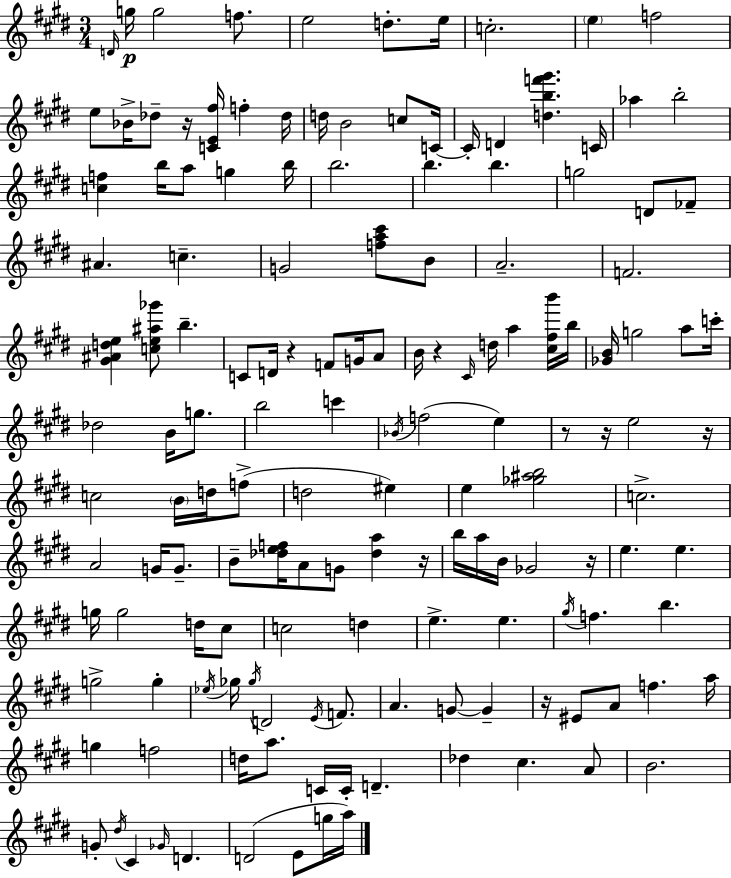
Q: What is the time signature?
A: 3/4